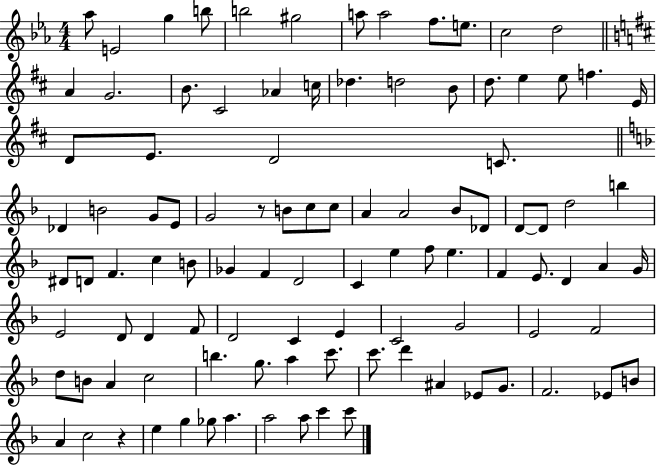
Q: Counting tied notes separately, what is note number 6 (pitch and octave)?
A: G#5